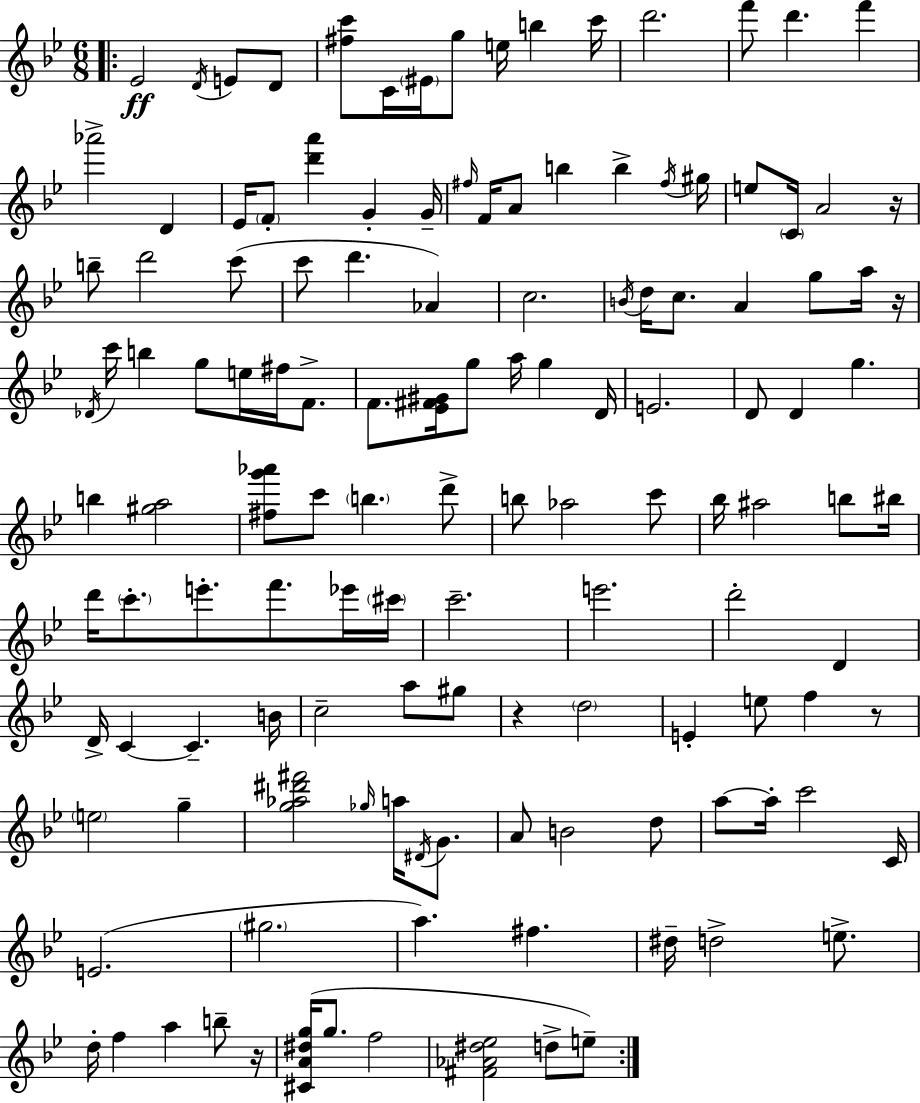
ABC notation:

X:1
T:
M:6/8
L:1/8
K:Gm
|: !ff!E4 {/D/2} =E D | [^fc'] C/2 ^E/2 g =e/2 =b2 c'/2 | d'6 | f' d'3 f'2 |
!accent!_a'4 D2 | E/2 .F [d'a']2 .G2 !tenuto!G/2 | {^f/2} =F/2 A =b2 !accent!=b2 {/^f/2} ^g/2 | =e C/2 A4 z/2 |
!tenuto!=b d'4 (c' | c' d'3 _A2) | c6 | {/=B/2} d/2 c3/2 A2 g a/2 z/2 |
{/_D/2} c'/2 =b2 g =e/2 ^f/2 !accent!=F3/2 | F3/2 [E^F^G]/2 =g a/2 =g2 D/2 | =E6 | D D2 g3 |
=b2 [^ga]4 | [^fg'_a'] c' =b3 !accent!d' | =b _a4 c' | b/2 ^a4 =b ^b/2 |
d'/2 .c'3/2 .=e'3/2 f'3/2 _e'/2 ^c'/2 | !tenuto!c'6 | =e'6 | .d'4 D2 |
!accent!D/2 C2- !tenuto!C3 =B/2 | !tenuto!c4 a ^g | z2 d4 | .=E2 =e f2 z |
=e4 !tenuto!g2 | [g_a^d'^f']4 {_g/2} =a/2 {/^D/2} =G3/2 | A =B4 d | a- .a/2 c'4 C/2 |
(=E6 | ^g6 | a3) ^f3 | !tenuto!^d/2 !accent!=d4 !accent!=e3/2 |
.d/2 f2 a2 !tenuto!=b z/2 | ([^CA^dg]/2 g3/2 f4 | [^F_A^de]4 !accent!=d !tenuto!=e) :|